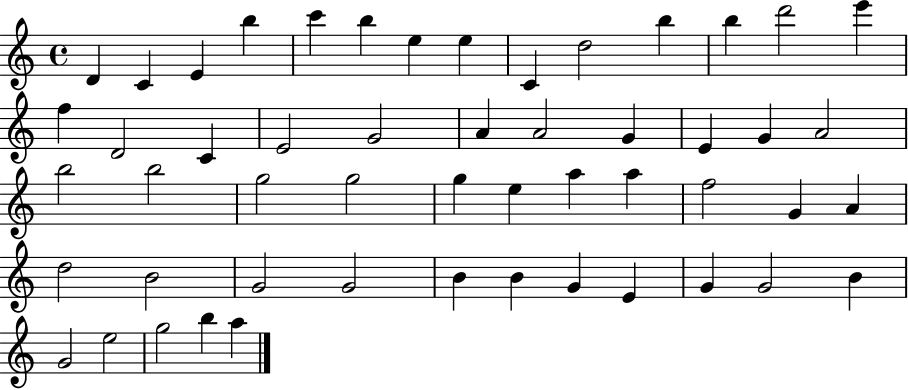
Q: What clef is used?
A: treble